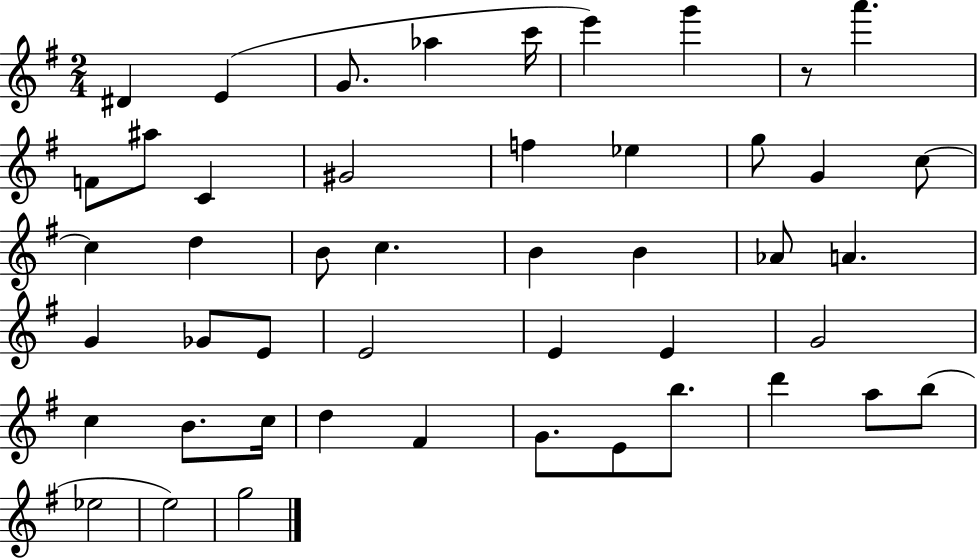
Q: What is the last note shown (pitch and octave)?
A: G5